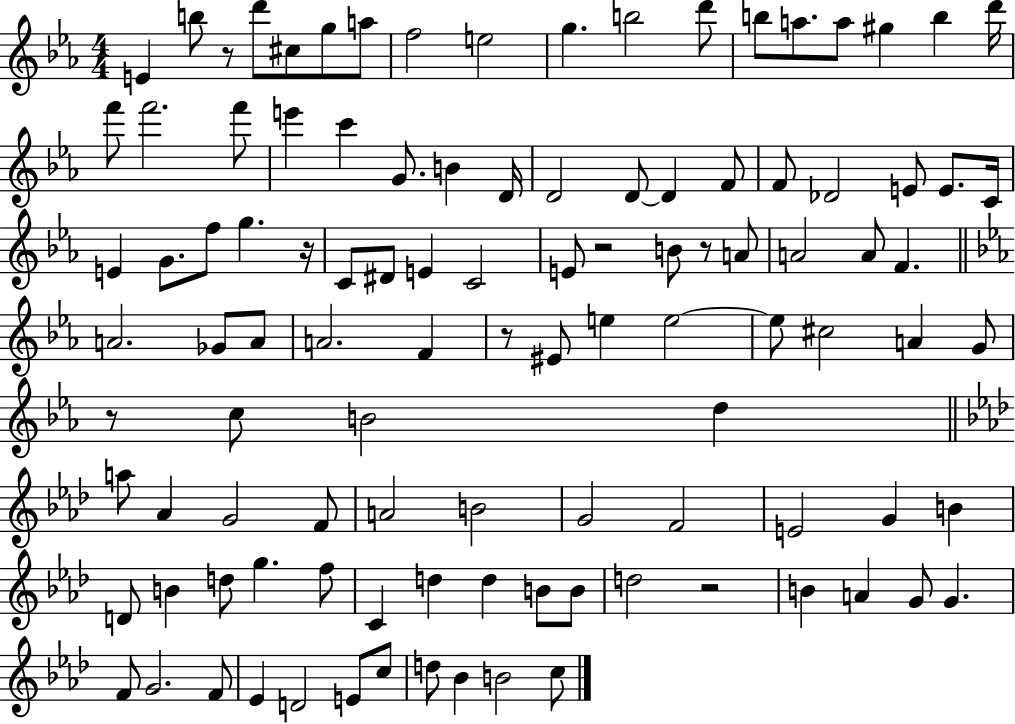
{
  \clef treble
  \numericTimeSignature
  \time 4/4
  \key ees \major
  e'4 b''8 r8 d'''8 cis''8 g''8 a''8 | f''2 e''2 | g''4. b''2 d'''8 | b''8 a''8. a''8 gis''4 b''4 d'''16 | \break f'''8 f'''2. f'''8 | e'''4 c'''4 g'8. b'4 d'16 | d'2 d'8~ d'4 f'8 | f'8 des'2 e'8 e'8. c'16 | \break e'4 g'8. f''8 g''4. r16 | c'8 dis'8 e'4 c'2 | e'8 r2 b'8 r8 a'8 | a'2 a'8 f'4. | \break \bar "||" \break \key c \minor a'2. ges'8 a'8 | a'2. f'4 | r8 eis'8 e''4 e''2~ | e''8 cis''2 a'4 g'8 | \break r8 c''8 b'2 d''4 | \bar "||" \break \key aes \major a''8 aes'4 g'2 f'8 | a'2 b'2 | g'2 f'2 | e'2 g'4 b'4 | \break d'8 b'4 d''8 g''4. f''8 | c'4 d''4 d''4 b'8 b'8 | d''2 r2 | b'4 a'4 g'8 g'4. | \break f'8 g'2. f'8 | ees'4 d'2 e'8 c''8 | d''8 bes'4 b'2 c''8 | \bar "|."
}